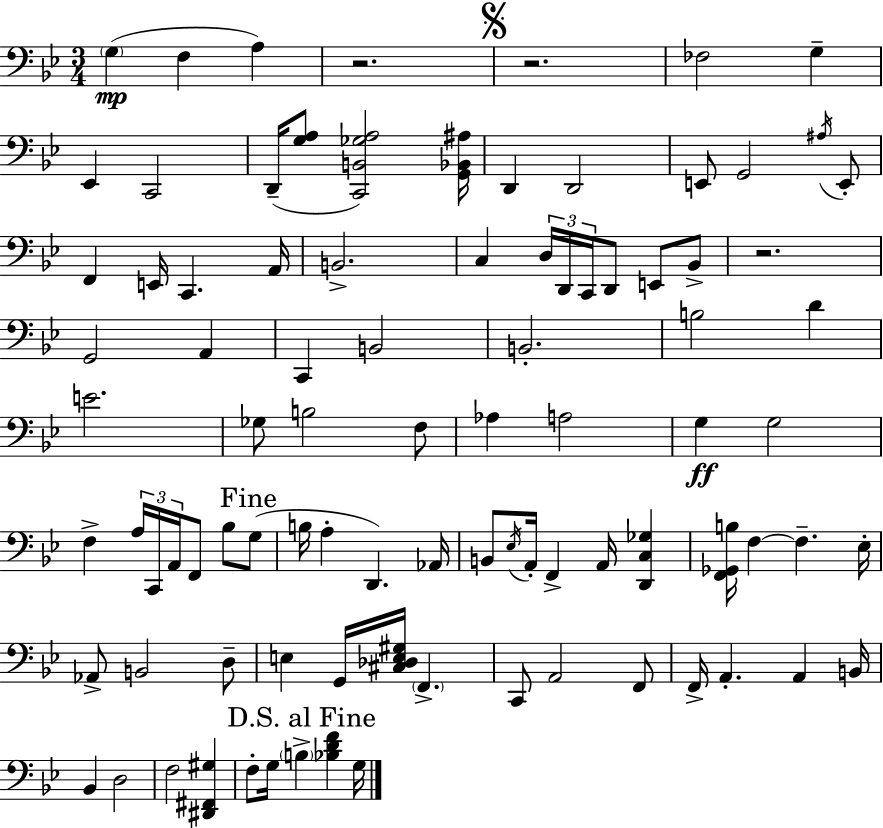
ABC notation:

X:1
T:
M:3/4
L:1/8
K:Bb clef=bass
(!mp!G,2 F,2 A,2) | z6 !segno!| z6 | _F,4 !tenuto!G,2 |
E,,2 C,,4 | (!tenuto!D,,/2 [G,A,] [C,,=B,,_G,A,]4) [=G,,_B,,^A,]/2 | D,,2 D,,4 | =E,, G,,4 {/^A,/2} .=E,, |
F,,2 =E,,/2 C,,3 A,,/2 | !accent!=B,,6 | C,2 (3D,/2 D,,/2 C,,/2 D,, =E,, !accent!B,, | z6 |
G,,4 A,,2 | C,,2 =B,,4 | .=B,,6 | =B,4 D2 |
=E6 | _G, =B,4 F, | _A,2 =A,4 | !ff!G,2 G,4 |
!accent!F,2 (3A,/2 C,,/2 A,,/2 F,, B, (G, "^Fine"| =B,/2 .A,2 D,,3) _A,,/2 | =B,, {/E,/2} .A,,/2 !accent!F,,2 A,,/2 [D,,C,_G,]2 | [F,,_G,,=B,]/2 F,2- !tenuto!F,3 .E,/2 |
!accent!_A,, =B,,4 !tenuto!D, | =E,2 G,,/2 [^C,_D,=E,^G,]/2 !accent!F,,3 | C,, A,,4 F,, | !accent!F,,/2 .A,,3 A,,2 =B,,/2 |
B,,2 D,4 | F,4 [^D,,^F,,^G,]2 | .F, G,/2 !accent!=B,2 [_B,DF]2 G,/2 "^D.S. al Fine"|]